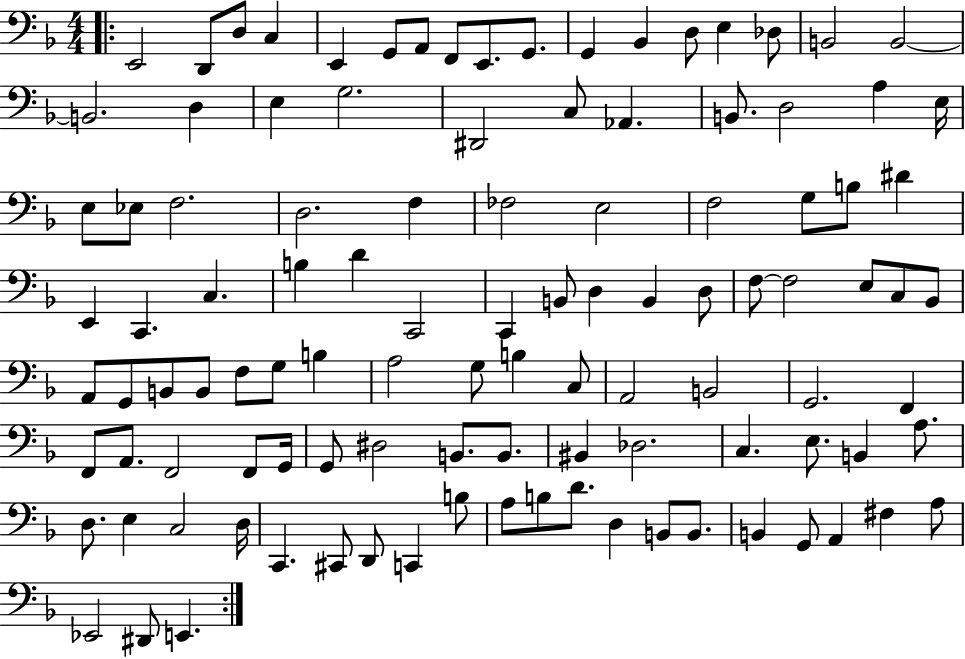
E2/h D2/e D3/e C3/q E2/q G2/e A2/e F2/e E2/e. G2/e. G2/q Bb2/q D3/e E3/q Db3/e B2/h B2/h B2/h. D3/q E3/q G3/h. D#2/h C3/e Ab2/q. B2/e. D3/h A3/q E3/s E3/e Eb3/e F3/h. D3/h. F3/q Fb3/h E3/h F3/h G3/e B3/e D#4/q E2/q C2/q. C3/q. B3/q D4/q C2/h C2/q B2/e D3/q B2/q D3/e F3/e F3/h E3/e C3/e Bb2/e A2/e G2/e B2/e B2/e F3/e G3/e B3/q A3/h G3/e B3/q C3/e A2/h B2/h G2/h. F2/q F2/e A2/e. F2/h F2/e G2/s G2/e D#3/h B2/e. B2/e. B#2/q Db3/h. C3/q. E3/e. B2/q A3/e. D3/e. E3/q C3/h D3/s C2/q. C#2/e D2/e C2/q B3/e A3/e B3/e D4/e. D3/q B2/e B2/e. B2/q G2/e A2/q F#3/q A3/e Eb2/h D#2/e E2/q.